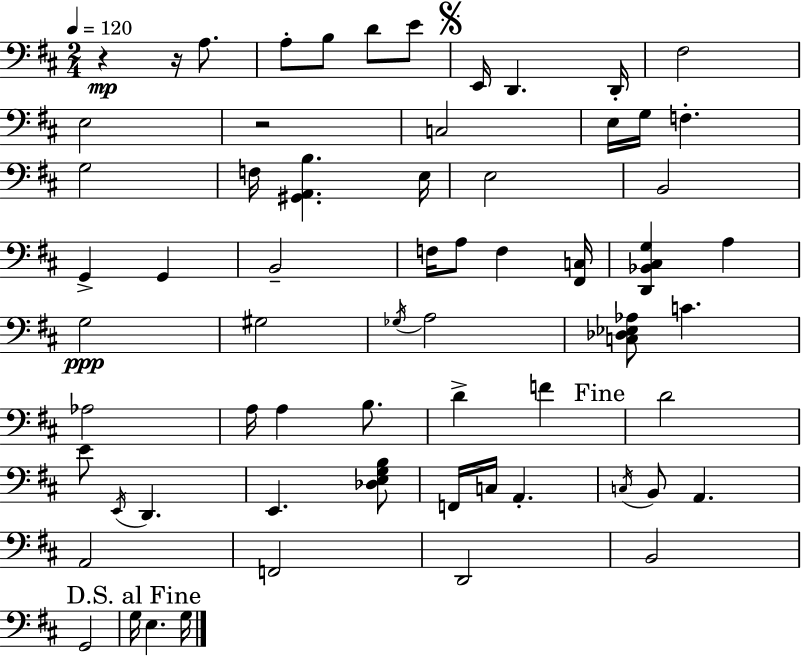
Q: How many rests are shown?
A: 3